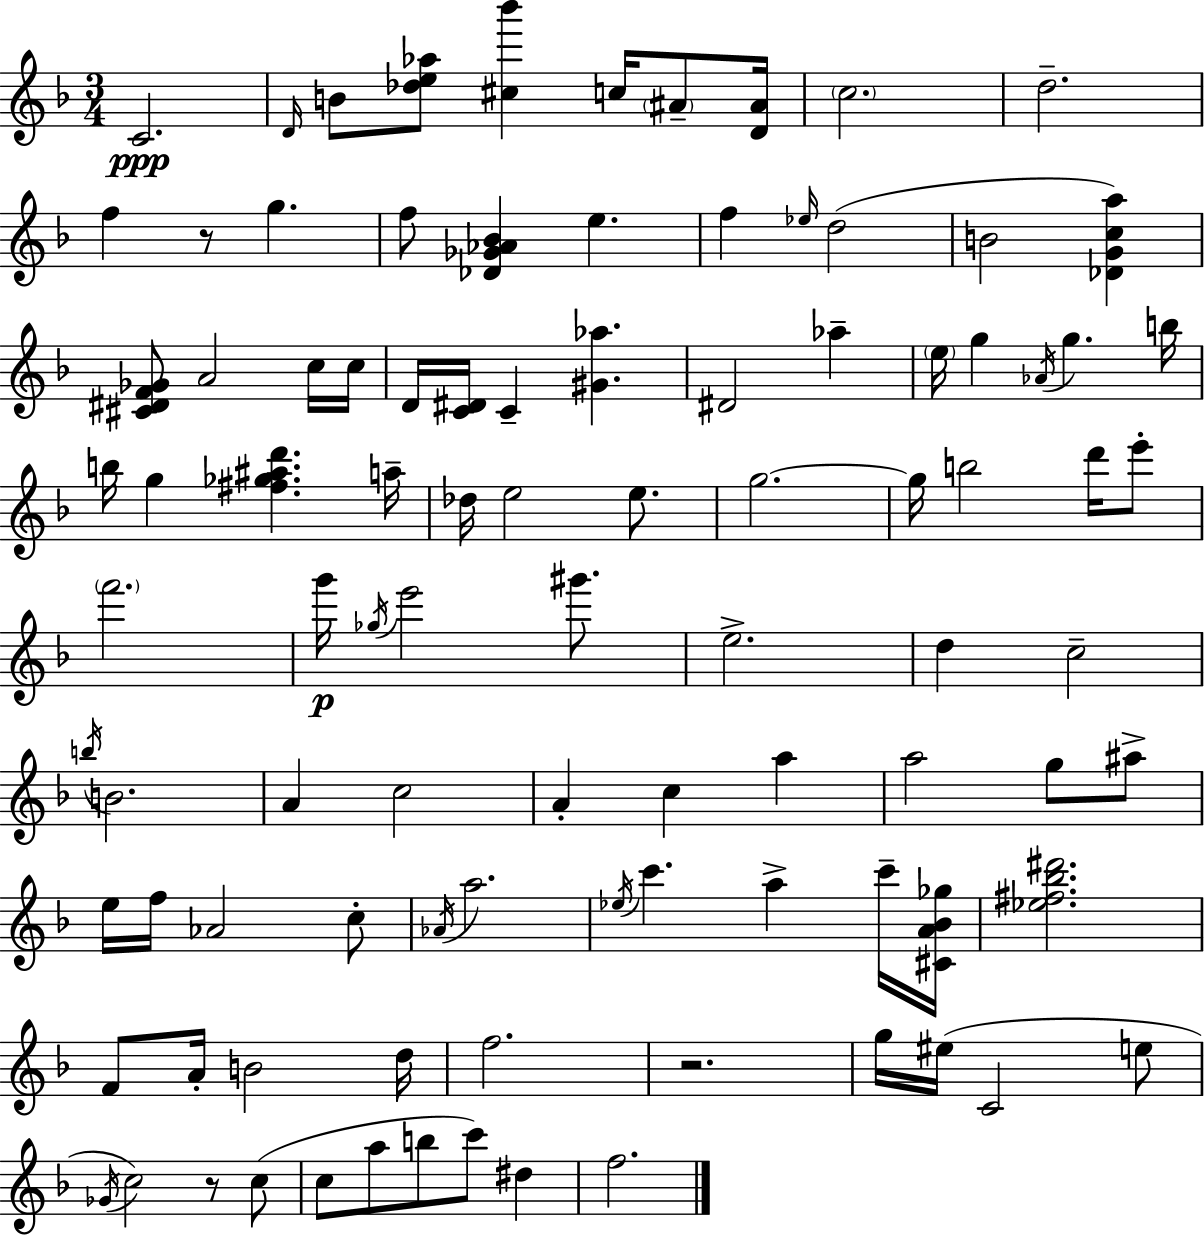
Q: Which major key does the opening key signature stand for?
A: F major